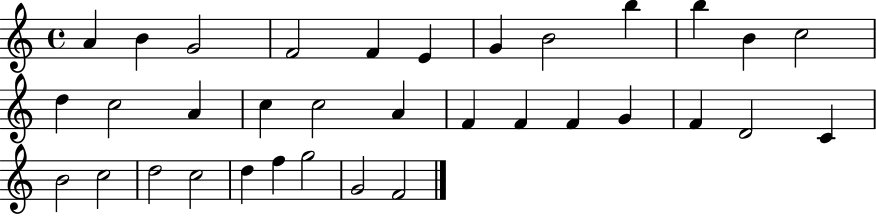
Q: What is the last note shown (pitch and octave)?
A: F4